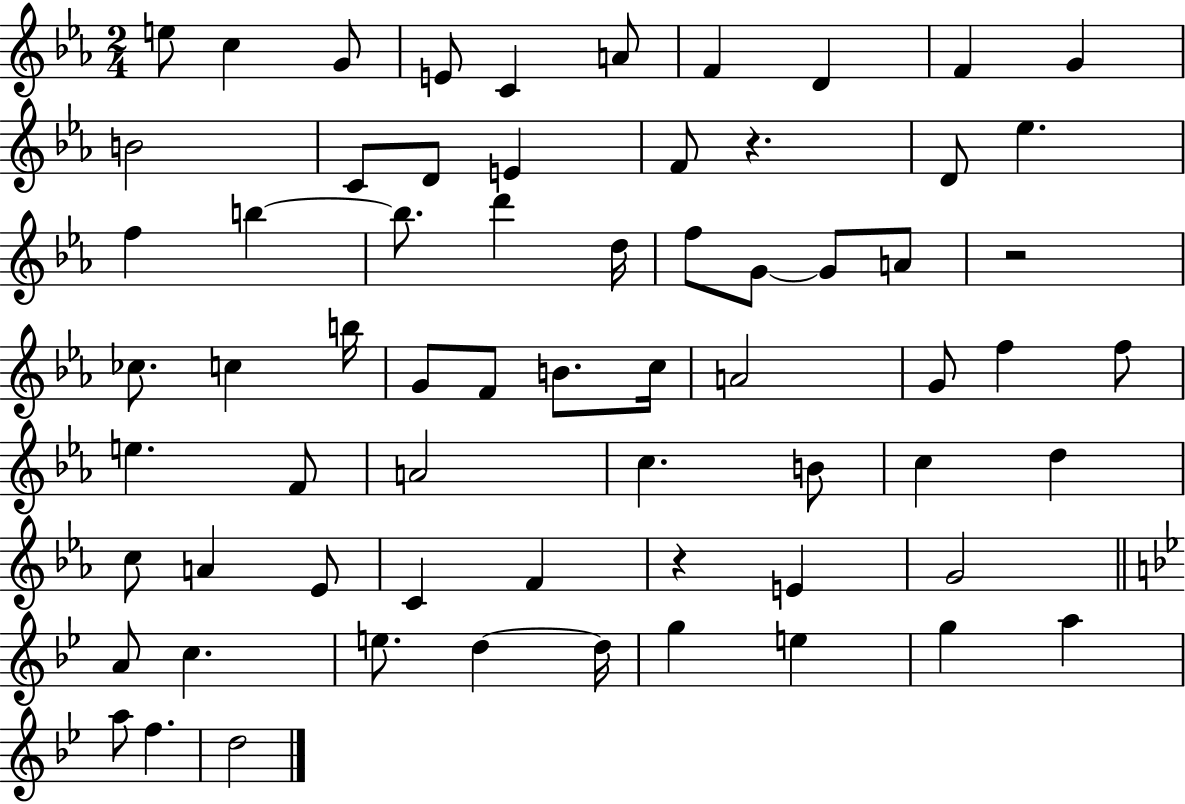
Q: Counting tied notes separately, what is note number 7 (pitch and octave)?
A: F4